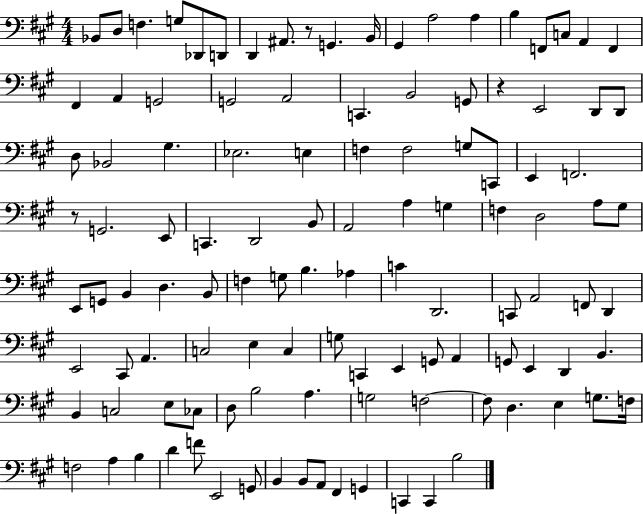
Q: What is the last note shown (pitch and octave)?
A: B3